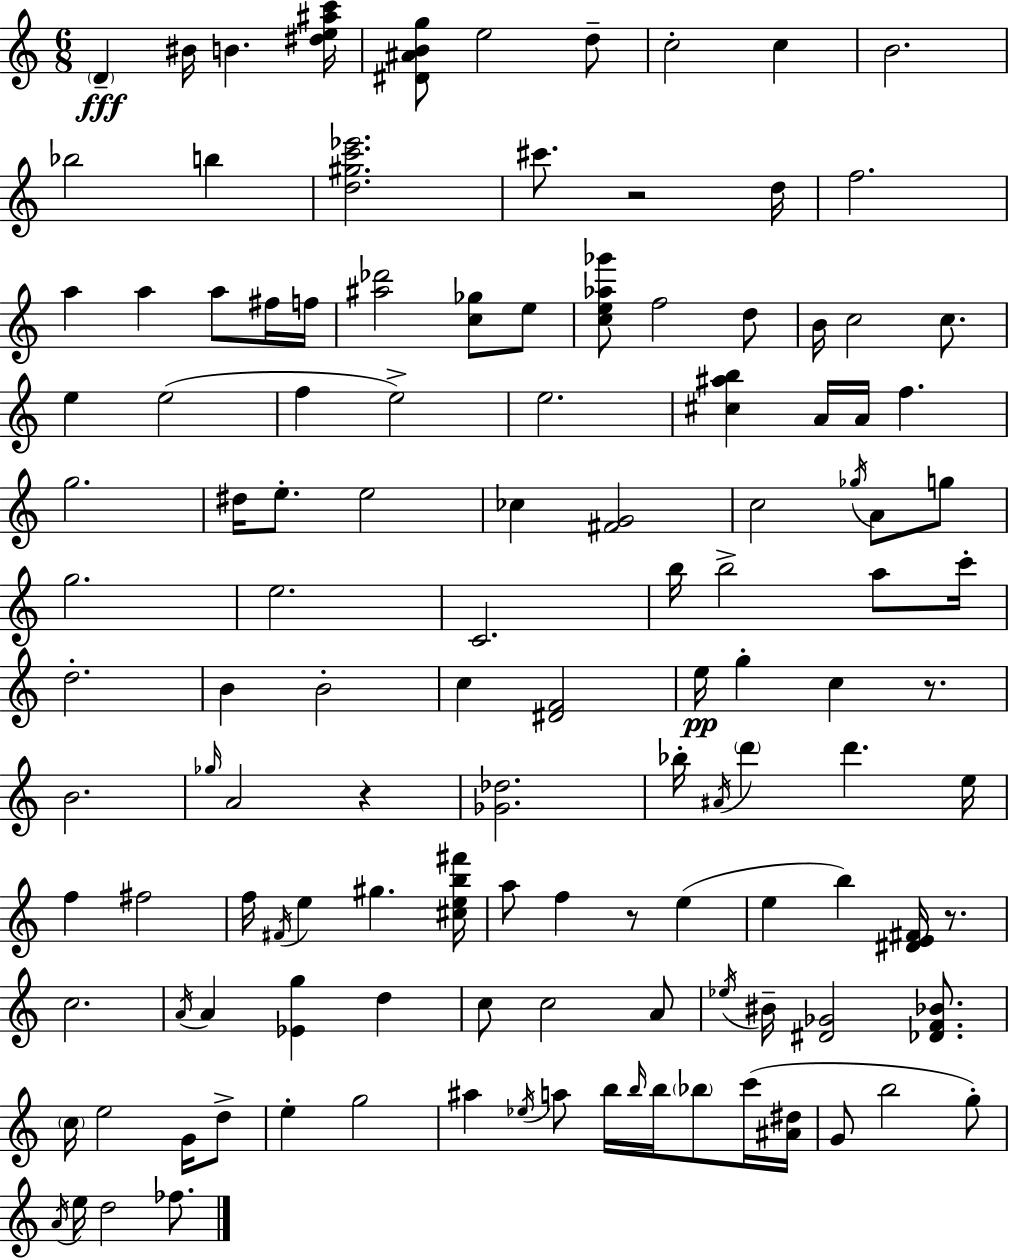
{
  \clef treble
  \numericTimeSignature
  \time 6/8
  \key a \minor
  \parenthesize d'4--\fff bis'16 b'4. <dis'' e'' ais'' c'''>16 | <dis' ais' b' g''>8 e''2 d''8-- | c''2-. c''4 | b'2. | \break bes''2 b''4 | <d'' gis'' c''' ees'''>2. | cis'''8. r2 d''16 | f''2. | \break a''4 a''4 a''8 fis''16 f''16 | <ais'' des'''>2 <c'' ges''>8 e''8 | <c'' e'' aes'' ges'''>8 f''2 d''8 | b'16 c''2 c''8. | \break e''4 e''2( | f''4 e''2->) | e''2. | <cis'' ais'' b''>4 a'16 a'16 f''4. | \break g''2. | dis''16 e''8.-. e''2 | ces''4 <fis' g'>2 | c''2 \acciaccatura { ges''16 } a'8 g''8 | \break g''2. | e''2. | c'2. | b''16 b''2-> a''8 c'''16-. | \break d''2.-. | b'4 b'2-. | c''4 <dis' f'>2 | e''16\pp g''4-. c''4 r8. | \break b'2. | \grace { ges''16 } a'2 r4 | <ges' des''>2. | bes''16-. \acciaccatura { ais'16 } \parenthesize d'''4 d'''4. e''16 | \break f''4 fis''2 | f''16 \acciaccatura { fis'16 } e''4 gis''4. <cis'' e'' b'' fis'''>16 | a''8 f''4 r8 e''4( | e''4 b''4) <dis' e' fis'>16 r8. | \break c''2. | \acciaccatura { a'16 } a'4 <ees' g''>4 d''4 | c''8 c''2 a'8 | \acciaccatura { ees''16 } bis'16-- <dis' ges'>2 <des' f' bes'>8. | \break \parenthesize c''16 e''2 g'16 d''8-> | e''4-. g''2 | ais''4 \acciaccatura { ees''16 } a''8 b''16 \grace { b''16 } b''16 \parenthesize bes''8 c'''16( <ais' dis''>16 | g'8 b''2 g''8-.) | \break \acciaccatura { a'16 } e''16 d''2 fes''8. | \bar "|."
}